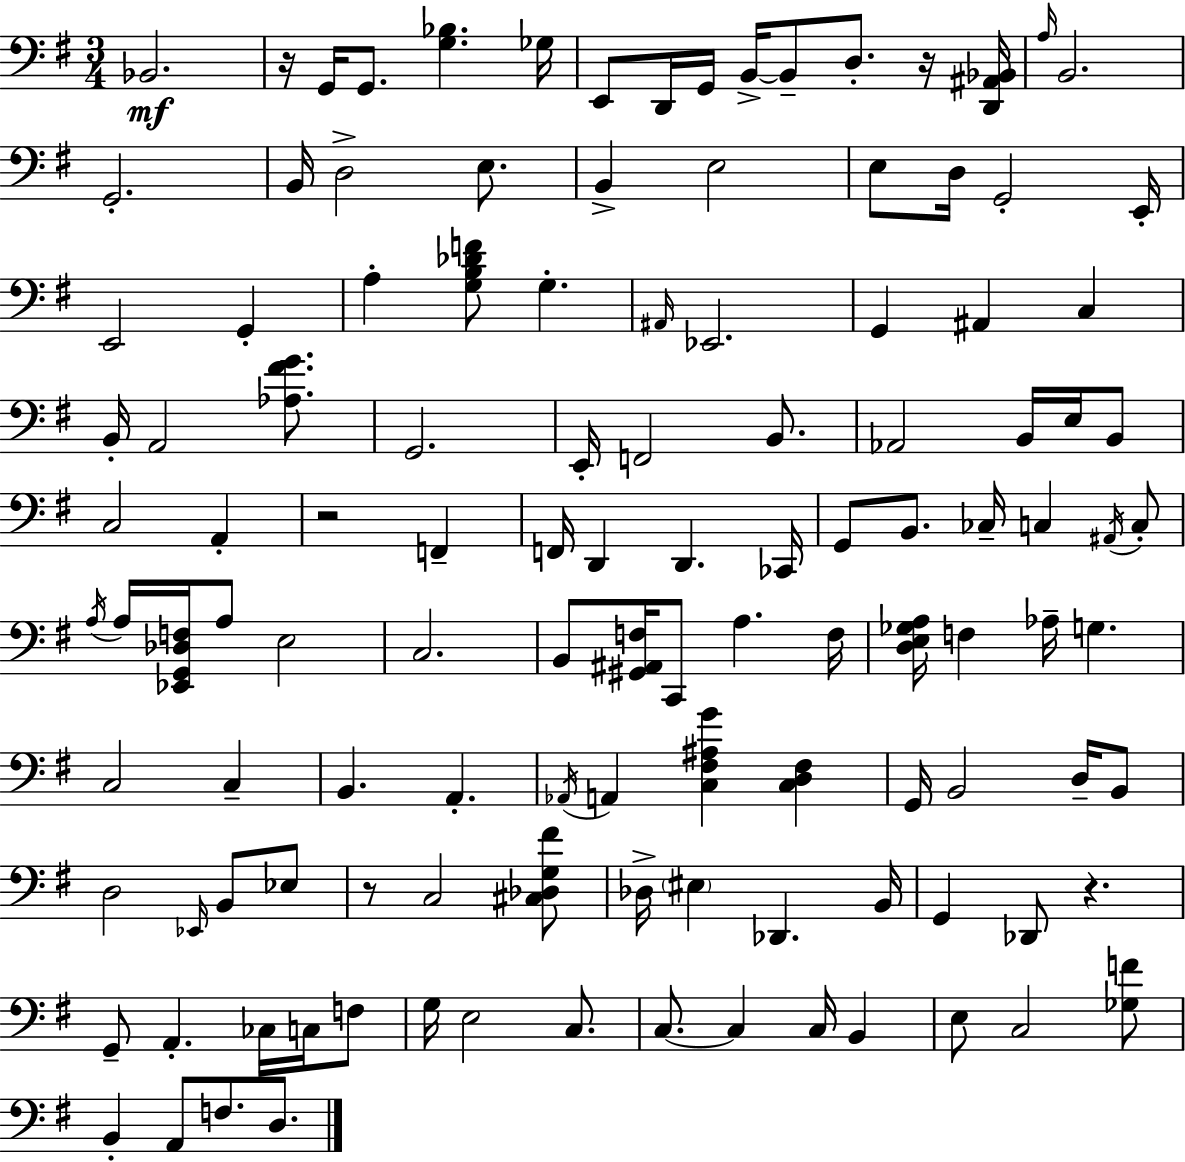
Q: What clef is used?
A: bass